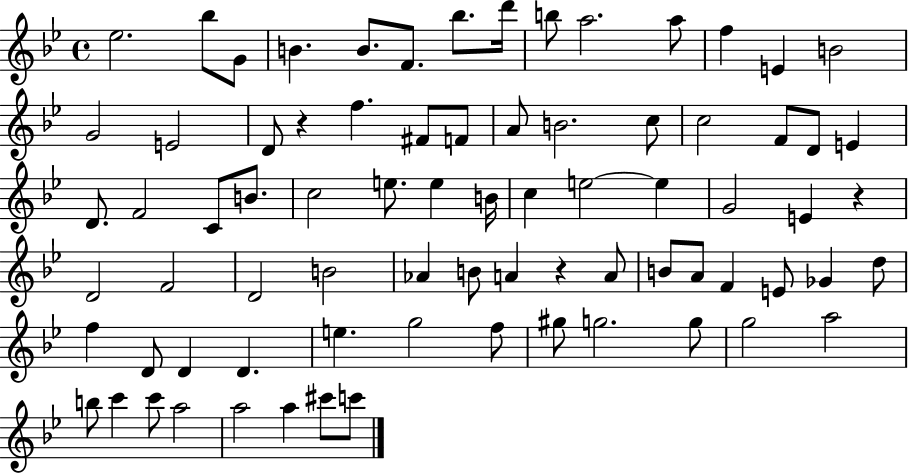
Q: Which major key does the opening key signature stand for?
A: Bb major